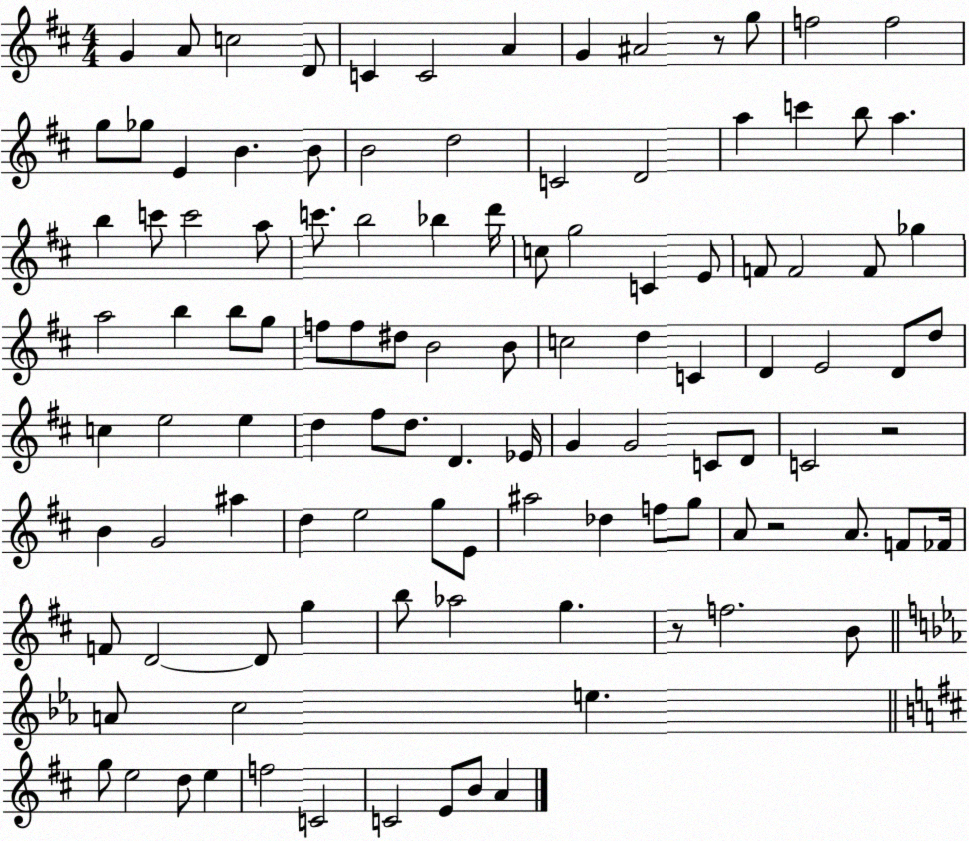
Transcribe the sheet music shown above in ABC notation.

X:1
T:
M:4/4
L:1/8
K:D
G2 A =c4 D | =C2 =C4 A2 | G2 ^A4 z g | =f4 =f4 |
g _g E2 B3 B | B4 d4 | =C4 D4 | a2 =c'2 b a3 |
b2 =c' =c'4 a | =c'3/2 b4 _b2 d'/2 | =c g4 =C2 E | =F =F4 =F _g2 |
a4 b2 b g | =f =f ^d B4 B | =c4 d2 =C2 | D2 E4 D d |
=c2 e4 e2 | d2 f d3/2 D3 _E/2 | G2 G4 =C D | =C4 z4 |
B2 G4 ^a2 | d2 e4 g E | ^a4 _d2 =f g | A z4 A3/2 =F _F/2 |
=F D4- D g2 | b _a4 g3 | z =f6 B ||
K:Cm
=A c4 =e3 ||
K:D
g e4 d e2 | =f4 =C4 | =C4 E B A2 |]